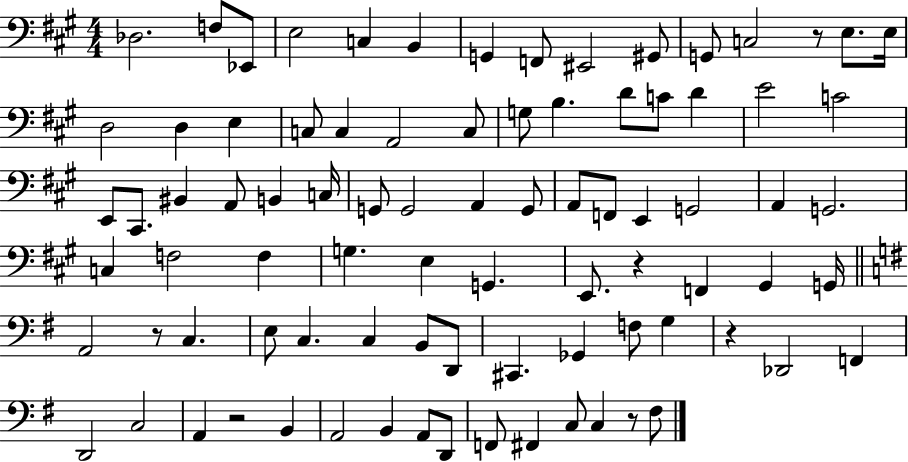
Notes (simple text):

Db3/h. F3/e Eb2/e E3/h C3/q B2/q G2/q F2/e E#2/h G#2/e G2/e C3/h R/e E3/e. E3/s D3/h D3/q E3/q C3/e C3/q A2/h C3/e G3/e B3/q. D4/e C4/e D4/q E4/h C4/h E2/e C#2/e. B#2/q A2/e B2/q C3/s G2/e G2/h A2/q G2/e A2/e F2/e E2/q G2/h A2/q G2/h. C3/q F3/h F3/q G3/q. E3/q G2/q. E2/e. R/q F2/q G#2/q G2/s A2/h R/e C3/q. E3/e C3/q. C3/q B2/e D2/e C#2/q. Gb2/q F3/e G3/q R/q Db2/h F2/q D2/h C3/h A2/q R/h B2/q A2/h B2/q A2/e D2/e F2/e F#2/q C3/e C3/q R/e F#3/e